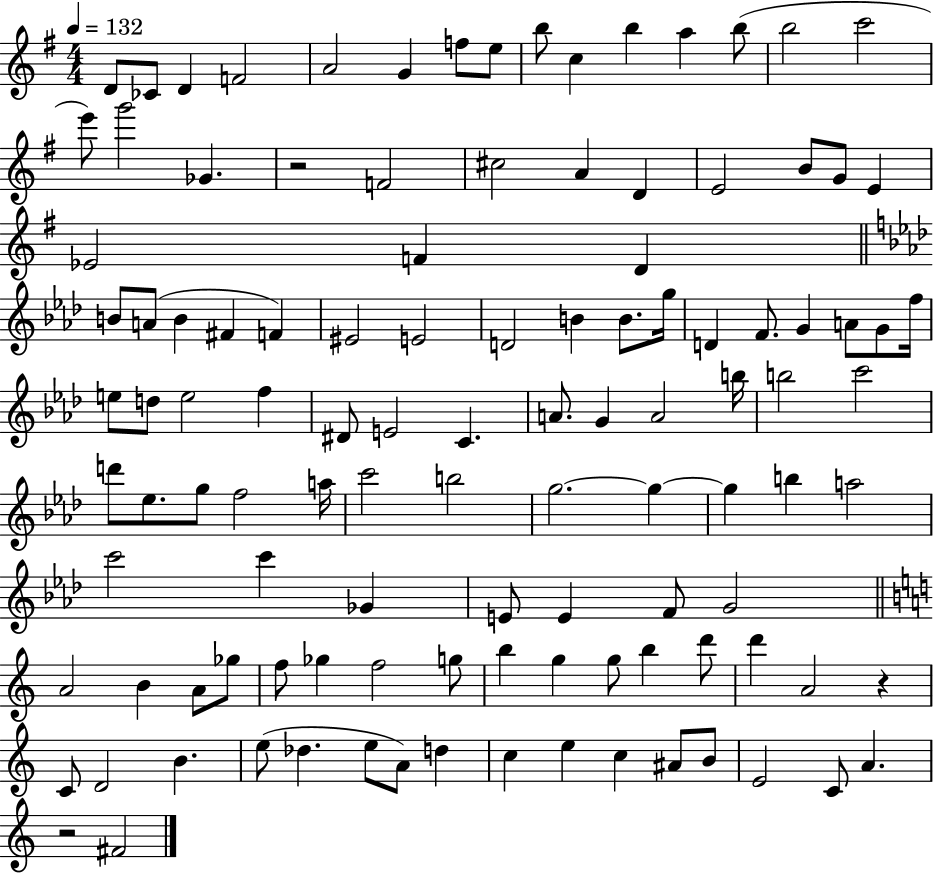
D4/e Cb4/e D4/q F4/h A4/h G4/q F5/e E5/e B5/e C5/q B5/q A5/q B5/e B5/h C6/h E6/e G6/h Gb4/q. R/h F4/h C#5/h A4/q D4/q E4/h B4/e G4/e E4/q Eb4/h F4/q D4/q B4/e A4/e B4/q F#4/q F4/q E#4/h E4/h D4/h B4/q B4/e. G5/s D4/q F4/e. G4/q A4/e G4/e F5/s E5/e D5/e E5/h F5/q D#4/e E4/h C4/q. A4/e. G4/q A4/h B5/s B5/h C6/h D6/e Eb5/e. G5/e F5/h A5/s C6/h B5/h G5/h. G5/q G5/q B5/q A5/h C6/h C6/q Gb4/q E4/e E4/q F4/e G4/h A4/h B4/q A4/e Gb5/e F5/e Gb5/q F5/h G5/e B5/q G5/q G5/e B5/q D6/e D6/q A4/h R/q C4/e D4/h B4/q. E5/e Db5/q. E5/e A4/e D5/q C5/q E5/q C5/q A#4/e B4/e E4/h C4/e A4/q. R/h F#4/h